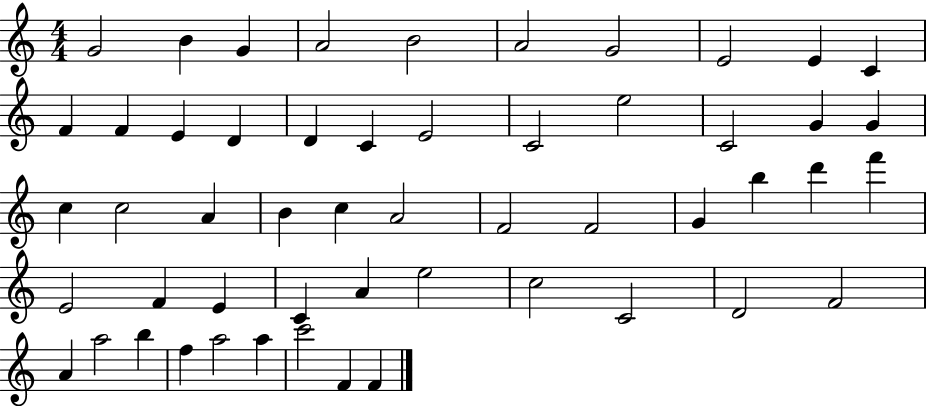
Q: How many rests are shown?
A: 0